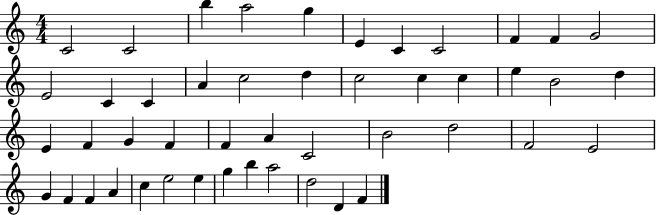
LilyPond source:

{
  \clef treble
  \numericTimeSignature
  \time 4/4
  \key c \major
  c'2 c'2 | b''4 a''2 g''4 | e'4 c'4 c'2 | f'4 f'4 g'2 | \break e'2 c'4 c'4 | a'4 c''2 d''4 | c''2 c''4 c''4 | e''4 b'2 d''4 | \break e'4 f'4 g'4 f'4 | f'4 a'4 c'2 | b'2 d''2 | f'2 e'2 | \break g'4 f'4 f'4 a'4 | c''4 e''2 e''4 | g''4 b''4 a''2 | d''2 d'4 f'4 | \break \bar "|."
}